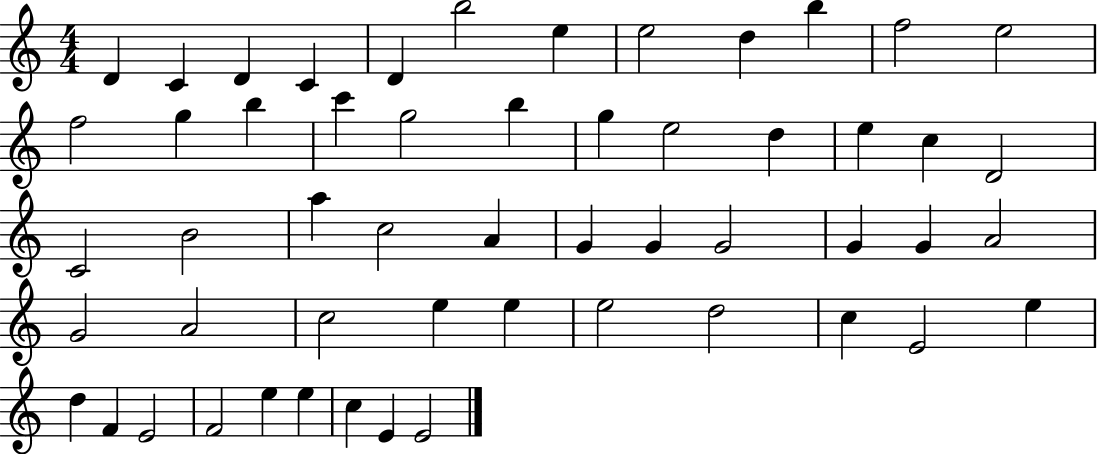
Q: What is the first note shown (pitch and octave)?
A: D4